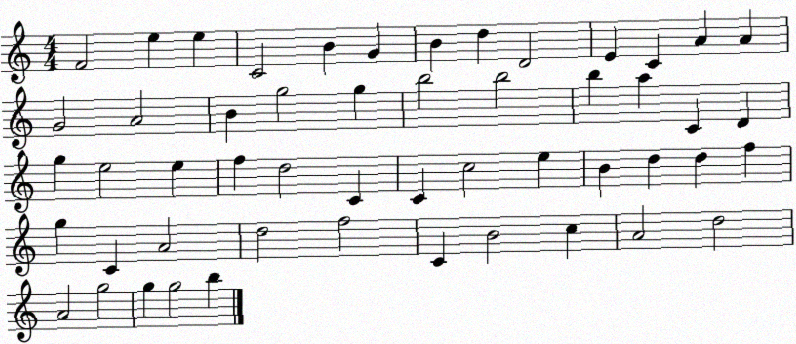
X:1
T:
M:4/4
L:1/8
K:C
F4 e2 e2 | C4 B2 G2 | B2 d2 D4 | E2 C2 A2 A2 |
G4 A4 | B2 g4 g2 | b4 b4 | b2 a2 C2 D2 |
g2 e4 e2 | f2 d4 C2 | C2 c4 e2 | B2 d2 d2 f2 |
g2 C2 A4 | d4 f4 | C2 B4 c2 | A4 d4 |
A4 g4 | g2 g4 b2 |]